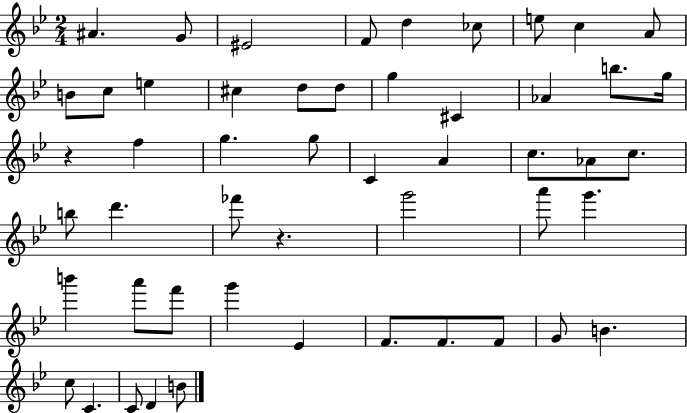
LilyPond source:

{
  \clef treble
  \numericTimeSignature
  \time 2/4
  \key bes \major
  ais'4. g'8 | eis'2 | f'8 d''4 ces''8 | e''8 c''4 a'8 | \break b'8 c''8 e''4 | cis''4 d''8 d''8 | g''4 cis'4 | aes'4 b''8. g''16 | \break r4 f''4 | g''4. g''8 | c'4 a'4 | c''8. aes'8 c''8. | \break b''8 d'''4. | fes'''8 r4. | g'''2 | a'''8 g'''4. | \break b'''4 a'''8 f'''8 | g'''4 ees'4 | f'8. f'8. f'8 | g'8 b'4. | \break c''8 c'4. | c'8 d'4 b'8 | \bar "|."
}